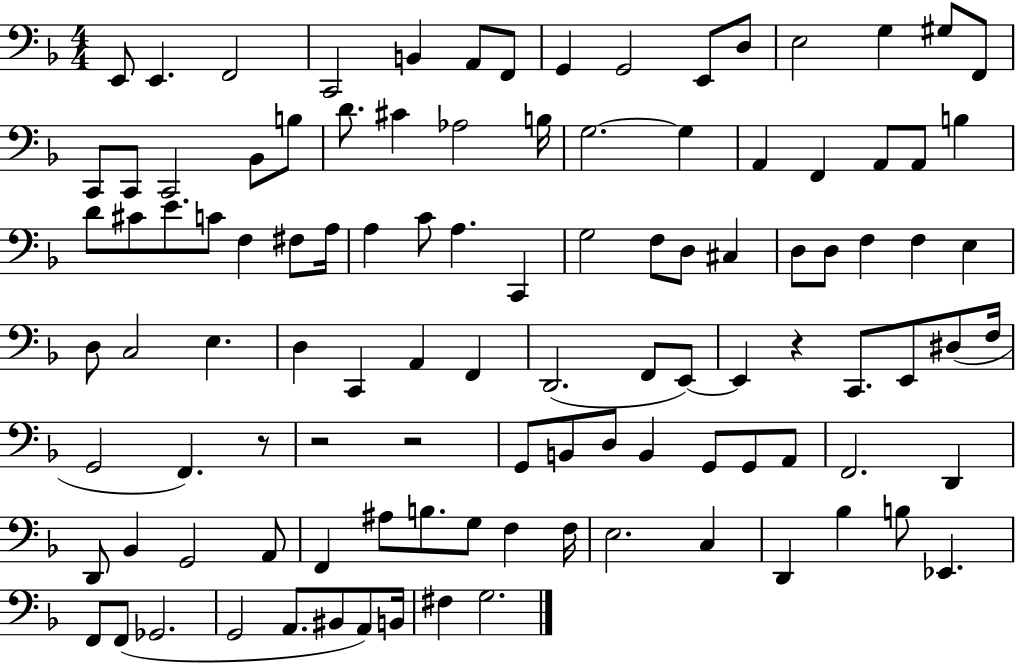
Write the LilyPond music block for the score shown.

{
  \clef bass
  \numericTimeSignature
  \time 4/4
  \key f \major
  e,8 e,4. f,2 | c,2 b,4 a,8 f,8 | g,4 g,2 e,8 d8 | e2 g4 gis8 f,8 | \break c,8 c,8 c,2 bes,8 b8 | d'8. cis'4 aes2 b16 | g2.~ g4 | a,4 f,4 a,8 a,8 b4 | \break d'8 cis'8 e'8. c'8 f4 fis8 a16 | a4 c'8 a4. c,4 | g2 f8 d8 cis4 | d8 d8 f4 f4 e4 | \break d8 c2 e4. | d4 c,4 a,4 f,4 | d,2.( f,8 e,8~) | e,4 r4 c,8. e,8 dis8( f16 | \break g,2 f,4.) r8 | r2 r2 | g,8 b,8 d8 b,4 g,8 g,8 a,8 | f,2. d,4 | \break d,8 bes,4 g,2 a,8 | f,4 ais8 b8. g8 f4 f16 | e2. c4 | d,4 bes4 b8 ees,4. | \break f,8 f,8( ges,2. | g,2 a,8. bis,8 a,8) b,16 | fis4 g2. | \bar "|."
}